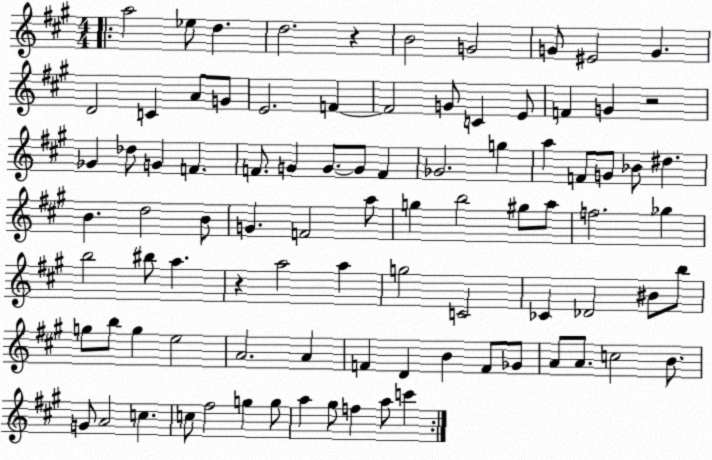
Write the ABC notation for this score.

X:1
T:
M:4/4
L:1/8
K:A
|: a4 _e d3 | d6 z2 | B4 =G4 | =G ^E4 =G3 |
D4 =C2 A =G | E6 =F2- | =F4 =G =C2 E | =F2 =G2 z4 |
_G2 _d =G2 =F3 | =F3/2 =G2 =G3/2- =G =F2 | _G6 =g2 | a2 =F =G _B ^d3 |
B3 d4 B | =G3 =F4 a | =g2 b4 ^g a | =f6 _g2 |
b4 ^b a3 | z2 a4 a2 | =g4 =C4 | _C2 _D4 ^B =b |
=g b =g2 e4 | A6 A2 | =F2 D2 B2 =F _G | A A3/2 =c4 B3/2 |
=G A4 =c3 | =c f4 =g2 =g | a2 g =f2 a =c'2 :|